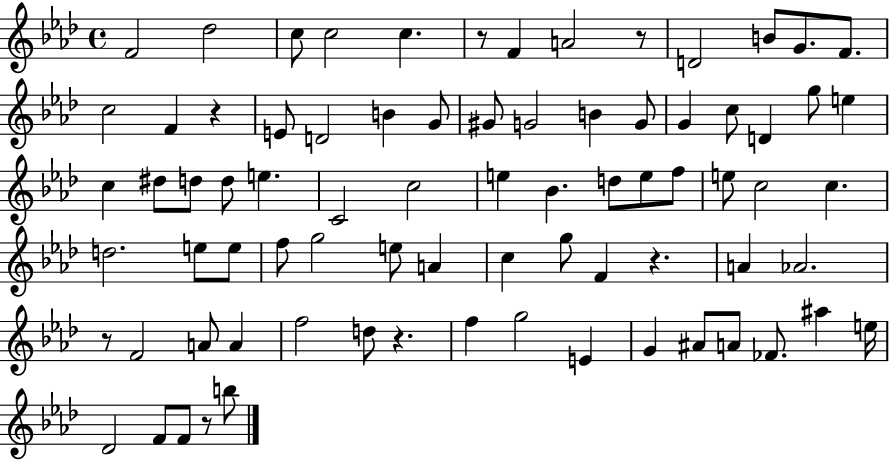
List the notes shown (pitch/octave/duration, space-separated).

F4/h Db5/h C5/e C5/h C5/q. R/e F4/q A4/h R/e D4/h B4/e G4/e. F4/e. C5/h F4/q R/q E4/e D4/h B4/q G4/e G#4/e G4/h B4/q G4/e G4/q C5/e D4/q G5/e E5/q C5/q D#5/e D5/e D5/e E5/q. C4/h C5/h E5/q Bb4/q. D5/e E5/e F5/e E5/e C5/h C5/q. D5/h. E5/e E5/e F5/e G5/h E5/e A4/q C5/q G5/e F4/q R/q. A4/q Ab4/h. R/e F4/h A4/e A4/q F5/h D5/e R/q. F5/q G5/h E4/q G4/q A#4/e A4/e Fb4/e. A#5/q E5/s Db4/h F4/e F4/e R/e B5/e